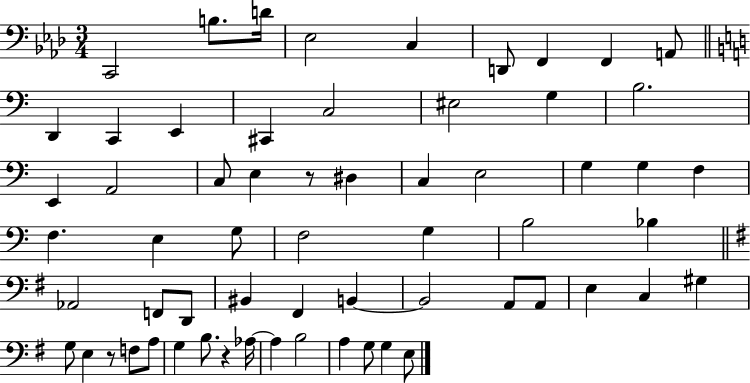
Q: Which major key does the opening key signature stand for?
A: Ab major